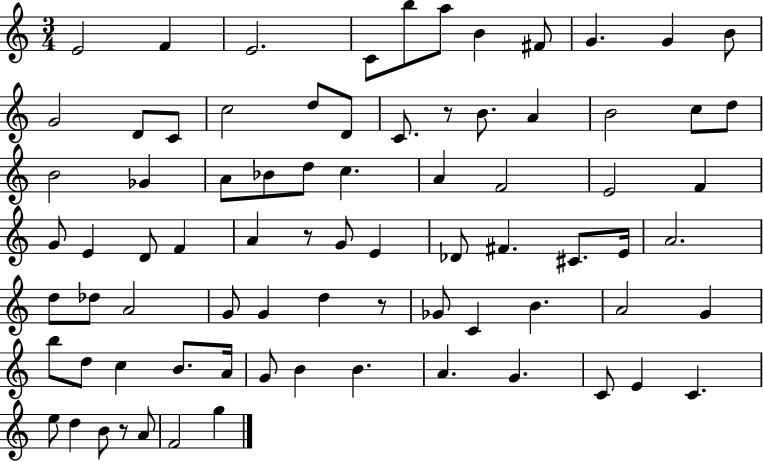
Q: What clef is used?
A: treble